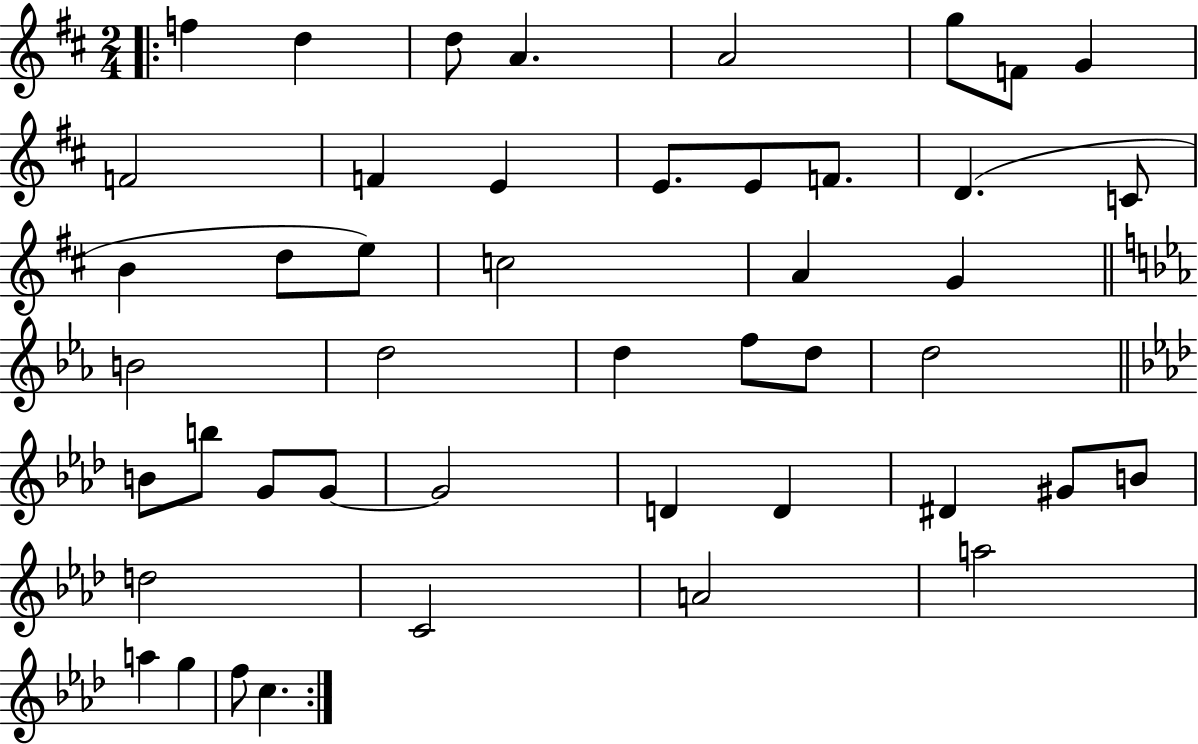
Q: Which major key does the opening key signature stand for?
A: D major